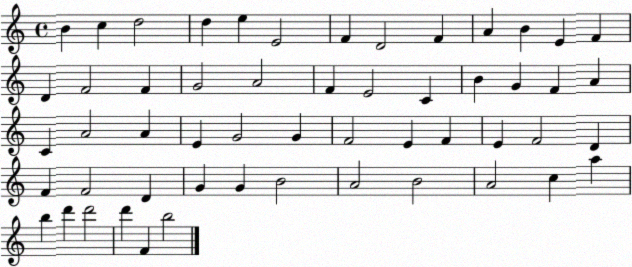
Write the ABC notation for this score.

X:1
T:
M:C
L:1/8
K:C
B2 c2 d4 | d2 e2 E4 | F2 D4 F2 | A2 B2 E2 F2 |
D2 F4 F2 | G4 A4 | F2 E4 C2 | B2 G2 F2 A2 |
C2 A4 A2 | E2 G4 G2 | F4 E2 F2 | E2 F4 D2 |
F2 F4 D2 | G2 G2 B4 | A4 B4 | A4 c2 a2 |
b2 d'2 d'4 | d'2 F2 b4 |]